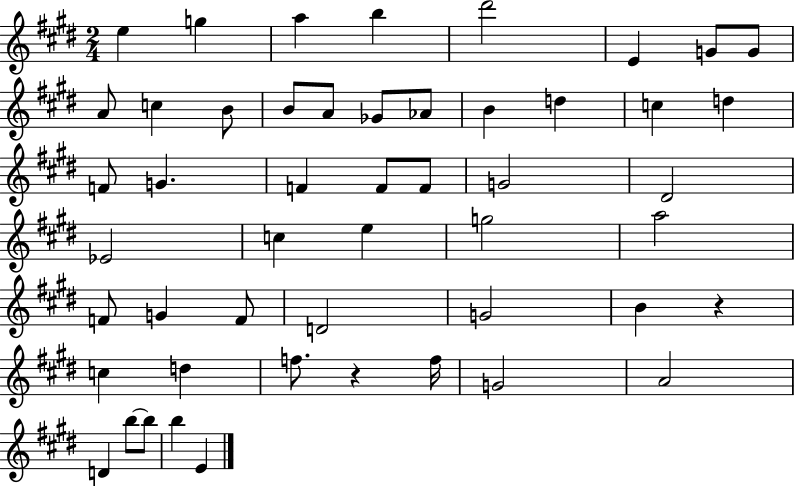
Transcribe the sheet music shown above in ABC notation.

X:1
T:
M:2/4
L:1/8
K:E
e2 =g2 | a2 b2 | d'4 | E2 =G =G |
A =c2 B | B A _G _A | B2 =d2 | =c2 =d2 |
=F =G3 | =F2 =F =F | =G4 | D4 |
_E4 | =c2 e2 | =g4 | a4 |
=F =G2 =F | =D4 | =G4 | B2 z2 |
=c2 =d2 | =f3/2 z2 =f/2 | =G4 | A4 |
=D2 b- b | b2 E2 |]